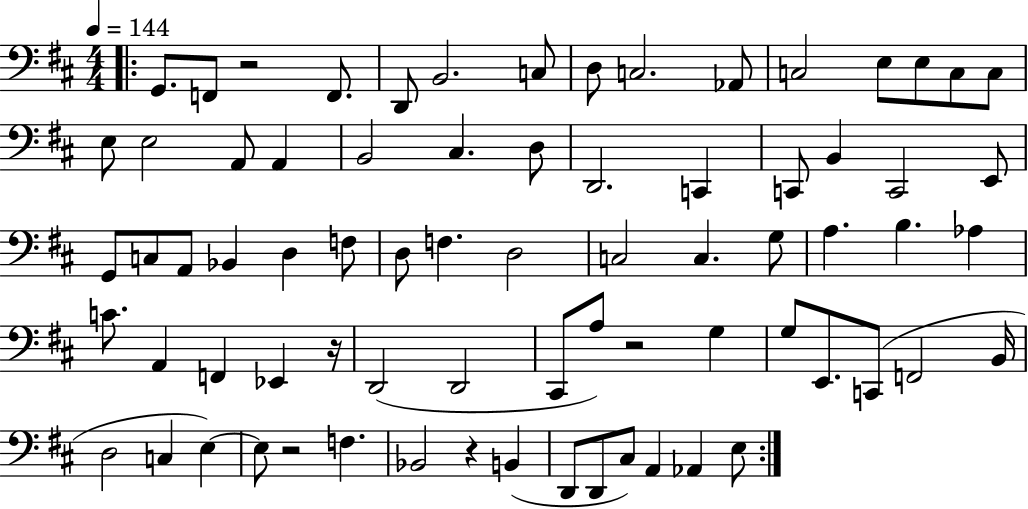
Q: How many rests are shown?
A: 5